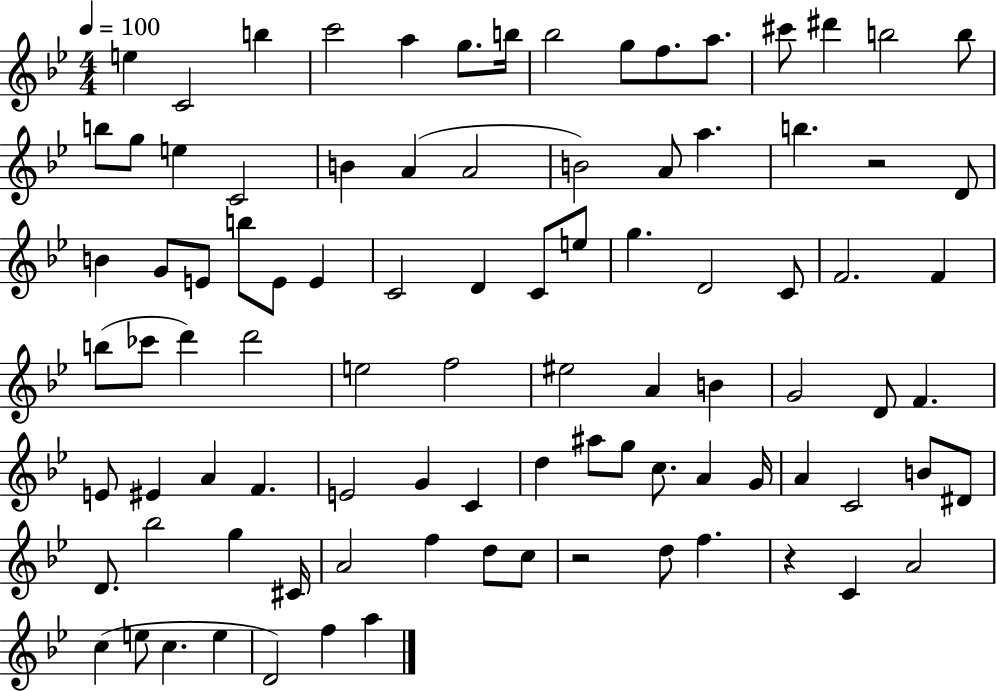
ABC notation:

X:1
T:
M:4/4
L:1/8
Q:1/4=100
K:Bb
=e2 C4 =b2 | c'4 a2 g3/2 =b/2 | b4 g f3/2 a3/2 | ^c' ^d'2 =b4 =b |
=b g =e2 C4 | =B2 (A2 A4 | =B4) A a3 | =b3 z4 D |
=B2 G =E =b =E =E2 | C4 D2 C =e | g3 D4 C | F6 F2 |
(=b _c' d'2) d'4 | =e4 f4 | ^e4 A2 =B2 | G4 D F3 |
=E ^E2 A2 F3 | =E4 G2 C2 | d2 ^a g c3/2 =A2 G/2 | A2 C4 =B ^D |
D3/2 b4 g2 ^C/2 | A4 f2 d c | z4 d f3 | z2 C2 A4 |
(c2 =e c3 =e2 | D4) f2 a2 |]